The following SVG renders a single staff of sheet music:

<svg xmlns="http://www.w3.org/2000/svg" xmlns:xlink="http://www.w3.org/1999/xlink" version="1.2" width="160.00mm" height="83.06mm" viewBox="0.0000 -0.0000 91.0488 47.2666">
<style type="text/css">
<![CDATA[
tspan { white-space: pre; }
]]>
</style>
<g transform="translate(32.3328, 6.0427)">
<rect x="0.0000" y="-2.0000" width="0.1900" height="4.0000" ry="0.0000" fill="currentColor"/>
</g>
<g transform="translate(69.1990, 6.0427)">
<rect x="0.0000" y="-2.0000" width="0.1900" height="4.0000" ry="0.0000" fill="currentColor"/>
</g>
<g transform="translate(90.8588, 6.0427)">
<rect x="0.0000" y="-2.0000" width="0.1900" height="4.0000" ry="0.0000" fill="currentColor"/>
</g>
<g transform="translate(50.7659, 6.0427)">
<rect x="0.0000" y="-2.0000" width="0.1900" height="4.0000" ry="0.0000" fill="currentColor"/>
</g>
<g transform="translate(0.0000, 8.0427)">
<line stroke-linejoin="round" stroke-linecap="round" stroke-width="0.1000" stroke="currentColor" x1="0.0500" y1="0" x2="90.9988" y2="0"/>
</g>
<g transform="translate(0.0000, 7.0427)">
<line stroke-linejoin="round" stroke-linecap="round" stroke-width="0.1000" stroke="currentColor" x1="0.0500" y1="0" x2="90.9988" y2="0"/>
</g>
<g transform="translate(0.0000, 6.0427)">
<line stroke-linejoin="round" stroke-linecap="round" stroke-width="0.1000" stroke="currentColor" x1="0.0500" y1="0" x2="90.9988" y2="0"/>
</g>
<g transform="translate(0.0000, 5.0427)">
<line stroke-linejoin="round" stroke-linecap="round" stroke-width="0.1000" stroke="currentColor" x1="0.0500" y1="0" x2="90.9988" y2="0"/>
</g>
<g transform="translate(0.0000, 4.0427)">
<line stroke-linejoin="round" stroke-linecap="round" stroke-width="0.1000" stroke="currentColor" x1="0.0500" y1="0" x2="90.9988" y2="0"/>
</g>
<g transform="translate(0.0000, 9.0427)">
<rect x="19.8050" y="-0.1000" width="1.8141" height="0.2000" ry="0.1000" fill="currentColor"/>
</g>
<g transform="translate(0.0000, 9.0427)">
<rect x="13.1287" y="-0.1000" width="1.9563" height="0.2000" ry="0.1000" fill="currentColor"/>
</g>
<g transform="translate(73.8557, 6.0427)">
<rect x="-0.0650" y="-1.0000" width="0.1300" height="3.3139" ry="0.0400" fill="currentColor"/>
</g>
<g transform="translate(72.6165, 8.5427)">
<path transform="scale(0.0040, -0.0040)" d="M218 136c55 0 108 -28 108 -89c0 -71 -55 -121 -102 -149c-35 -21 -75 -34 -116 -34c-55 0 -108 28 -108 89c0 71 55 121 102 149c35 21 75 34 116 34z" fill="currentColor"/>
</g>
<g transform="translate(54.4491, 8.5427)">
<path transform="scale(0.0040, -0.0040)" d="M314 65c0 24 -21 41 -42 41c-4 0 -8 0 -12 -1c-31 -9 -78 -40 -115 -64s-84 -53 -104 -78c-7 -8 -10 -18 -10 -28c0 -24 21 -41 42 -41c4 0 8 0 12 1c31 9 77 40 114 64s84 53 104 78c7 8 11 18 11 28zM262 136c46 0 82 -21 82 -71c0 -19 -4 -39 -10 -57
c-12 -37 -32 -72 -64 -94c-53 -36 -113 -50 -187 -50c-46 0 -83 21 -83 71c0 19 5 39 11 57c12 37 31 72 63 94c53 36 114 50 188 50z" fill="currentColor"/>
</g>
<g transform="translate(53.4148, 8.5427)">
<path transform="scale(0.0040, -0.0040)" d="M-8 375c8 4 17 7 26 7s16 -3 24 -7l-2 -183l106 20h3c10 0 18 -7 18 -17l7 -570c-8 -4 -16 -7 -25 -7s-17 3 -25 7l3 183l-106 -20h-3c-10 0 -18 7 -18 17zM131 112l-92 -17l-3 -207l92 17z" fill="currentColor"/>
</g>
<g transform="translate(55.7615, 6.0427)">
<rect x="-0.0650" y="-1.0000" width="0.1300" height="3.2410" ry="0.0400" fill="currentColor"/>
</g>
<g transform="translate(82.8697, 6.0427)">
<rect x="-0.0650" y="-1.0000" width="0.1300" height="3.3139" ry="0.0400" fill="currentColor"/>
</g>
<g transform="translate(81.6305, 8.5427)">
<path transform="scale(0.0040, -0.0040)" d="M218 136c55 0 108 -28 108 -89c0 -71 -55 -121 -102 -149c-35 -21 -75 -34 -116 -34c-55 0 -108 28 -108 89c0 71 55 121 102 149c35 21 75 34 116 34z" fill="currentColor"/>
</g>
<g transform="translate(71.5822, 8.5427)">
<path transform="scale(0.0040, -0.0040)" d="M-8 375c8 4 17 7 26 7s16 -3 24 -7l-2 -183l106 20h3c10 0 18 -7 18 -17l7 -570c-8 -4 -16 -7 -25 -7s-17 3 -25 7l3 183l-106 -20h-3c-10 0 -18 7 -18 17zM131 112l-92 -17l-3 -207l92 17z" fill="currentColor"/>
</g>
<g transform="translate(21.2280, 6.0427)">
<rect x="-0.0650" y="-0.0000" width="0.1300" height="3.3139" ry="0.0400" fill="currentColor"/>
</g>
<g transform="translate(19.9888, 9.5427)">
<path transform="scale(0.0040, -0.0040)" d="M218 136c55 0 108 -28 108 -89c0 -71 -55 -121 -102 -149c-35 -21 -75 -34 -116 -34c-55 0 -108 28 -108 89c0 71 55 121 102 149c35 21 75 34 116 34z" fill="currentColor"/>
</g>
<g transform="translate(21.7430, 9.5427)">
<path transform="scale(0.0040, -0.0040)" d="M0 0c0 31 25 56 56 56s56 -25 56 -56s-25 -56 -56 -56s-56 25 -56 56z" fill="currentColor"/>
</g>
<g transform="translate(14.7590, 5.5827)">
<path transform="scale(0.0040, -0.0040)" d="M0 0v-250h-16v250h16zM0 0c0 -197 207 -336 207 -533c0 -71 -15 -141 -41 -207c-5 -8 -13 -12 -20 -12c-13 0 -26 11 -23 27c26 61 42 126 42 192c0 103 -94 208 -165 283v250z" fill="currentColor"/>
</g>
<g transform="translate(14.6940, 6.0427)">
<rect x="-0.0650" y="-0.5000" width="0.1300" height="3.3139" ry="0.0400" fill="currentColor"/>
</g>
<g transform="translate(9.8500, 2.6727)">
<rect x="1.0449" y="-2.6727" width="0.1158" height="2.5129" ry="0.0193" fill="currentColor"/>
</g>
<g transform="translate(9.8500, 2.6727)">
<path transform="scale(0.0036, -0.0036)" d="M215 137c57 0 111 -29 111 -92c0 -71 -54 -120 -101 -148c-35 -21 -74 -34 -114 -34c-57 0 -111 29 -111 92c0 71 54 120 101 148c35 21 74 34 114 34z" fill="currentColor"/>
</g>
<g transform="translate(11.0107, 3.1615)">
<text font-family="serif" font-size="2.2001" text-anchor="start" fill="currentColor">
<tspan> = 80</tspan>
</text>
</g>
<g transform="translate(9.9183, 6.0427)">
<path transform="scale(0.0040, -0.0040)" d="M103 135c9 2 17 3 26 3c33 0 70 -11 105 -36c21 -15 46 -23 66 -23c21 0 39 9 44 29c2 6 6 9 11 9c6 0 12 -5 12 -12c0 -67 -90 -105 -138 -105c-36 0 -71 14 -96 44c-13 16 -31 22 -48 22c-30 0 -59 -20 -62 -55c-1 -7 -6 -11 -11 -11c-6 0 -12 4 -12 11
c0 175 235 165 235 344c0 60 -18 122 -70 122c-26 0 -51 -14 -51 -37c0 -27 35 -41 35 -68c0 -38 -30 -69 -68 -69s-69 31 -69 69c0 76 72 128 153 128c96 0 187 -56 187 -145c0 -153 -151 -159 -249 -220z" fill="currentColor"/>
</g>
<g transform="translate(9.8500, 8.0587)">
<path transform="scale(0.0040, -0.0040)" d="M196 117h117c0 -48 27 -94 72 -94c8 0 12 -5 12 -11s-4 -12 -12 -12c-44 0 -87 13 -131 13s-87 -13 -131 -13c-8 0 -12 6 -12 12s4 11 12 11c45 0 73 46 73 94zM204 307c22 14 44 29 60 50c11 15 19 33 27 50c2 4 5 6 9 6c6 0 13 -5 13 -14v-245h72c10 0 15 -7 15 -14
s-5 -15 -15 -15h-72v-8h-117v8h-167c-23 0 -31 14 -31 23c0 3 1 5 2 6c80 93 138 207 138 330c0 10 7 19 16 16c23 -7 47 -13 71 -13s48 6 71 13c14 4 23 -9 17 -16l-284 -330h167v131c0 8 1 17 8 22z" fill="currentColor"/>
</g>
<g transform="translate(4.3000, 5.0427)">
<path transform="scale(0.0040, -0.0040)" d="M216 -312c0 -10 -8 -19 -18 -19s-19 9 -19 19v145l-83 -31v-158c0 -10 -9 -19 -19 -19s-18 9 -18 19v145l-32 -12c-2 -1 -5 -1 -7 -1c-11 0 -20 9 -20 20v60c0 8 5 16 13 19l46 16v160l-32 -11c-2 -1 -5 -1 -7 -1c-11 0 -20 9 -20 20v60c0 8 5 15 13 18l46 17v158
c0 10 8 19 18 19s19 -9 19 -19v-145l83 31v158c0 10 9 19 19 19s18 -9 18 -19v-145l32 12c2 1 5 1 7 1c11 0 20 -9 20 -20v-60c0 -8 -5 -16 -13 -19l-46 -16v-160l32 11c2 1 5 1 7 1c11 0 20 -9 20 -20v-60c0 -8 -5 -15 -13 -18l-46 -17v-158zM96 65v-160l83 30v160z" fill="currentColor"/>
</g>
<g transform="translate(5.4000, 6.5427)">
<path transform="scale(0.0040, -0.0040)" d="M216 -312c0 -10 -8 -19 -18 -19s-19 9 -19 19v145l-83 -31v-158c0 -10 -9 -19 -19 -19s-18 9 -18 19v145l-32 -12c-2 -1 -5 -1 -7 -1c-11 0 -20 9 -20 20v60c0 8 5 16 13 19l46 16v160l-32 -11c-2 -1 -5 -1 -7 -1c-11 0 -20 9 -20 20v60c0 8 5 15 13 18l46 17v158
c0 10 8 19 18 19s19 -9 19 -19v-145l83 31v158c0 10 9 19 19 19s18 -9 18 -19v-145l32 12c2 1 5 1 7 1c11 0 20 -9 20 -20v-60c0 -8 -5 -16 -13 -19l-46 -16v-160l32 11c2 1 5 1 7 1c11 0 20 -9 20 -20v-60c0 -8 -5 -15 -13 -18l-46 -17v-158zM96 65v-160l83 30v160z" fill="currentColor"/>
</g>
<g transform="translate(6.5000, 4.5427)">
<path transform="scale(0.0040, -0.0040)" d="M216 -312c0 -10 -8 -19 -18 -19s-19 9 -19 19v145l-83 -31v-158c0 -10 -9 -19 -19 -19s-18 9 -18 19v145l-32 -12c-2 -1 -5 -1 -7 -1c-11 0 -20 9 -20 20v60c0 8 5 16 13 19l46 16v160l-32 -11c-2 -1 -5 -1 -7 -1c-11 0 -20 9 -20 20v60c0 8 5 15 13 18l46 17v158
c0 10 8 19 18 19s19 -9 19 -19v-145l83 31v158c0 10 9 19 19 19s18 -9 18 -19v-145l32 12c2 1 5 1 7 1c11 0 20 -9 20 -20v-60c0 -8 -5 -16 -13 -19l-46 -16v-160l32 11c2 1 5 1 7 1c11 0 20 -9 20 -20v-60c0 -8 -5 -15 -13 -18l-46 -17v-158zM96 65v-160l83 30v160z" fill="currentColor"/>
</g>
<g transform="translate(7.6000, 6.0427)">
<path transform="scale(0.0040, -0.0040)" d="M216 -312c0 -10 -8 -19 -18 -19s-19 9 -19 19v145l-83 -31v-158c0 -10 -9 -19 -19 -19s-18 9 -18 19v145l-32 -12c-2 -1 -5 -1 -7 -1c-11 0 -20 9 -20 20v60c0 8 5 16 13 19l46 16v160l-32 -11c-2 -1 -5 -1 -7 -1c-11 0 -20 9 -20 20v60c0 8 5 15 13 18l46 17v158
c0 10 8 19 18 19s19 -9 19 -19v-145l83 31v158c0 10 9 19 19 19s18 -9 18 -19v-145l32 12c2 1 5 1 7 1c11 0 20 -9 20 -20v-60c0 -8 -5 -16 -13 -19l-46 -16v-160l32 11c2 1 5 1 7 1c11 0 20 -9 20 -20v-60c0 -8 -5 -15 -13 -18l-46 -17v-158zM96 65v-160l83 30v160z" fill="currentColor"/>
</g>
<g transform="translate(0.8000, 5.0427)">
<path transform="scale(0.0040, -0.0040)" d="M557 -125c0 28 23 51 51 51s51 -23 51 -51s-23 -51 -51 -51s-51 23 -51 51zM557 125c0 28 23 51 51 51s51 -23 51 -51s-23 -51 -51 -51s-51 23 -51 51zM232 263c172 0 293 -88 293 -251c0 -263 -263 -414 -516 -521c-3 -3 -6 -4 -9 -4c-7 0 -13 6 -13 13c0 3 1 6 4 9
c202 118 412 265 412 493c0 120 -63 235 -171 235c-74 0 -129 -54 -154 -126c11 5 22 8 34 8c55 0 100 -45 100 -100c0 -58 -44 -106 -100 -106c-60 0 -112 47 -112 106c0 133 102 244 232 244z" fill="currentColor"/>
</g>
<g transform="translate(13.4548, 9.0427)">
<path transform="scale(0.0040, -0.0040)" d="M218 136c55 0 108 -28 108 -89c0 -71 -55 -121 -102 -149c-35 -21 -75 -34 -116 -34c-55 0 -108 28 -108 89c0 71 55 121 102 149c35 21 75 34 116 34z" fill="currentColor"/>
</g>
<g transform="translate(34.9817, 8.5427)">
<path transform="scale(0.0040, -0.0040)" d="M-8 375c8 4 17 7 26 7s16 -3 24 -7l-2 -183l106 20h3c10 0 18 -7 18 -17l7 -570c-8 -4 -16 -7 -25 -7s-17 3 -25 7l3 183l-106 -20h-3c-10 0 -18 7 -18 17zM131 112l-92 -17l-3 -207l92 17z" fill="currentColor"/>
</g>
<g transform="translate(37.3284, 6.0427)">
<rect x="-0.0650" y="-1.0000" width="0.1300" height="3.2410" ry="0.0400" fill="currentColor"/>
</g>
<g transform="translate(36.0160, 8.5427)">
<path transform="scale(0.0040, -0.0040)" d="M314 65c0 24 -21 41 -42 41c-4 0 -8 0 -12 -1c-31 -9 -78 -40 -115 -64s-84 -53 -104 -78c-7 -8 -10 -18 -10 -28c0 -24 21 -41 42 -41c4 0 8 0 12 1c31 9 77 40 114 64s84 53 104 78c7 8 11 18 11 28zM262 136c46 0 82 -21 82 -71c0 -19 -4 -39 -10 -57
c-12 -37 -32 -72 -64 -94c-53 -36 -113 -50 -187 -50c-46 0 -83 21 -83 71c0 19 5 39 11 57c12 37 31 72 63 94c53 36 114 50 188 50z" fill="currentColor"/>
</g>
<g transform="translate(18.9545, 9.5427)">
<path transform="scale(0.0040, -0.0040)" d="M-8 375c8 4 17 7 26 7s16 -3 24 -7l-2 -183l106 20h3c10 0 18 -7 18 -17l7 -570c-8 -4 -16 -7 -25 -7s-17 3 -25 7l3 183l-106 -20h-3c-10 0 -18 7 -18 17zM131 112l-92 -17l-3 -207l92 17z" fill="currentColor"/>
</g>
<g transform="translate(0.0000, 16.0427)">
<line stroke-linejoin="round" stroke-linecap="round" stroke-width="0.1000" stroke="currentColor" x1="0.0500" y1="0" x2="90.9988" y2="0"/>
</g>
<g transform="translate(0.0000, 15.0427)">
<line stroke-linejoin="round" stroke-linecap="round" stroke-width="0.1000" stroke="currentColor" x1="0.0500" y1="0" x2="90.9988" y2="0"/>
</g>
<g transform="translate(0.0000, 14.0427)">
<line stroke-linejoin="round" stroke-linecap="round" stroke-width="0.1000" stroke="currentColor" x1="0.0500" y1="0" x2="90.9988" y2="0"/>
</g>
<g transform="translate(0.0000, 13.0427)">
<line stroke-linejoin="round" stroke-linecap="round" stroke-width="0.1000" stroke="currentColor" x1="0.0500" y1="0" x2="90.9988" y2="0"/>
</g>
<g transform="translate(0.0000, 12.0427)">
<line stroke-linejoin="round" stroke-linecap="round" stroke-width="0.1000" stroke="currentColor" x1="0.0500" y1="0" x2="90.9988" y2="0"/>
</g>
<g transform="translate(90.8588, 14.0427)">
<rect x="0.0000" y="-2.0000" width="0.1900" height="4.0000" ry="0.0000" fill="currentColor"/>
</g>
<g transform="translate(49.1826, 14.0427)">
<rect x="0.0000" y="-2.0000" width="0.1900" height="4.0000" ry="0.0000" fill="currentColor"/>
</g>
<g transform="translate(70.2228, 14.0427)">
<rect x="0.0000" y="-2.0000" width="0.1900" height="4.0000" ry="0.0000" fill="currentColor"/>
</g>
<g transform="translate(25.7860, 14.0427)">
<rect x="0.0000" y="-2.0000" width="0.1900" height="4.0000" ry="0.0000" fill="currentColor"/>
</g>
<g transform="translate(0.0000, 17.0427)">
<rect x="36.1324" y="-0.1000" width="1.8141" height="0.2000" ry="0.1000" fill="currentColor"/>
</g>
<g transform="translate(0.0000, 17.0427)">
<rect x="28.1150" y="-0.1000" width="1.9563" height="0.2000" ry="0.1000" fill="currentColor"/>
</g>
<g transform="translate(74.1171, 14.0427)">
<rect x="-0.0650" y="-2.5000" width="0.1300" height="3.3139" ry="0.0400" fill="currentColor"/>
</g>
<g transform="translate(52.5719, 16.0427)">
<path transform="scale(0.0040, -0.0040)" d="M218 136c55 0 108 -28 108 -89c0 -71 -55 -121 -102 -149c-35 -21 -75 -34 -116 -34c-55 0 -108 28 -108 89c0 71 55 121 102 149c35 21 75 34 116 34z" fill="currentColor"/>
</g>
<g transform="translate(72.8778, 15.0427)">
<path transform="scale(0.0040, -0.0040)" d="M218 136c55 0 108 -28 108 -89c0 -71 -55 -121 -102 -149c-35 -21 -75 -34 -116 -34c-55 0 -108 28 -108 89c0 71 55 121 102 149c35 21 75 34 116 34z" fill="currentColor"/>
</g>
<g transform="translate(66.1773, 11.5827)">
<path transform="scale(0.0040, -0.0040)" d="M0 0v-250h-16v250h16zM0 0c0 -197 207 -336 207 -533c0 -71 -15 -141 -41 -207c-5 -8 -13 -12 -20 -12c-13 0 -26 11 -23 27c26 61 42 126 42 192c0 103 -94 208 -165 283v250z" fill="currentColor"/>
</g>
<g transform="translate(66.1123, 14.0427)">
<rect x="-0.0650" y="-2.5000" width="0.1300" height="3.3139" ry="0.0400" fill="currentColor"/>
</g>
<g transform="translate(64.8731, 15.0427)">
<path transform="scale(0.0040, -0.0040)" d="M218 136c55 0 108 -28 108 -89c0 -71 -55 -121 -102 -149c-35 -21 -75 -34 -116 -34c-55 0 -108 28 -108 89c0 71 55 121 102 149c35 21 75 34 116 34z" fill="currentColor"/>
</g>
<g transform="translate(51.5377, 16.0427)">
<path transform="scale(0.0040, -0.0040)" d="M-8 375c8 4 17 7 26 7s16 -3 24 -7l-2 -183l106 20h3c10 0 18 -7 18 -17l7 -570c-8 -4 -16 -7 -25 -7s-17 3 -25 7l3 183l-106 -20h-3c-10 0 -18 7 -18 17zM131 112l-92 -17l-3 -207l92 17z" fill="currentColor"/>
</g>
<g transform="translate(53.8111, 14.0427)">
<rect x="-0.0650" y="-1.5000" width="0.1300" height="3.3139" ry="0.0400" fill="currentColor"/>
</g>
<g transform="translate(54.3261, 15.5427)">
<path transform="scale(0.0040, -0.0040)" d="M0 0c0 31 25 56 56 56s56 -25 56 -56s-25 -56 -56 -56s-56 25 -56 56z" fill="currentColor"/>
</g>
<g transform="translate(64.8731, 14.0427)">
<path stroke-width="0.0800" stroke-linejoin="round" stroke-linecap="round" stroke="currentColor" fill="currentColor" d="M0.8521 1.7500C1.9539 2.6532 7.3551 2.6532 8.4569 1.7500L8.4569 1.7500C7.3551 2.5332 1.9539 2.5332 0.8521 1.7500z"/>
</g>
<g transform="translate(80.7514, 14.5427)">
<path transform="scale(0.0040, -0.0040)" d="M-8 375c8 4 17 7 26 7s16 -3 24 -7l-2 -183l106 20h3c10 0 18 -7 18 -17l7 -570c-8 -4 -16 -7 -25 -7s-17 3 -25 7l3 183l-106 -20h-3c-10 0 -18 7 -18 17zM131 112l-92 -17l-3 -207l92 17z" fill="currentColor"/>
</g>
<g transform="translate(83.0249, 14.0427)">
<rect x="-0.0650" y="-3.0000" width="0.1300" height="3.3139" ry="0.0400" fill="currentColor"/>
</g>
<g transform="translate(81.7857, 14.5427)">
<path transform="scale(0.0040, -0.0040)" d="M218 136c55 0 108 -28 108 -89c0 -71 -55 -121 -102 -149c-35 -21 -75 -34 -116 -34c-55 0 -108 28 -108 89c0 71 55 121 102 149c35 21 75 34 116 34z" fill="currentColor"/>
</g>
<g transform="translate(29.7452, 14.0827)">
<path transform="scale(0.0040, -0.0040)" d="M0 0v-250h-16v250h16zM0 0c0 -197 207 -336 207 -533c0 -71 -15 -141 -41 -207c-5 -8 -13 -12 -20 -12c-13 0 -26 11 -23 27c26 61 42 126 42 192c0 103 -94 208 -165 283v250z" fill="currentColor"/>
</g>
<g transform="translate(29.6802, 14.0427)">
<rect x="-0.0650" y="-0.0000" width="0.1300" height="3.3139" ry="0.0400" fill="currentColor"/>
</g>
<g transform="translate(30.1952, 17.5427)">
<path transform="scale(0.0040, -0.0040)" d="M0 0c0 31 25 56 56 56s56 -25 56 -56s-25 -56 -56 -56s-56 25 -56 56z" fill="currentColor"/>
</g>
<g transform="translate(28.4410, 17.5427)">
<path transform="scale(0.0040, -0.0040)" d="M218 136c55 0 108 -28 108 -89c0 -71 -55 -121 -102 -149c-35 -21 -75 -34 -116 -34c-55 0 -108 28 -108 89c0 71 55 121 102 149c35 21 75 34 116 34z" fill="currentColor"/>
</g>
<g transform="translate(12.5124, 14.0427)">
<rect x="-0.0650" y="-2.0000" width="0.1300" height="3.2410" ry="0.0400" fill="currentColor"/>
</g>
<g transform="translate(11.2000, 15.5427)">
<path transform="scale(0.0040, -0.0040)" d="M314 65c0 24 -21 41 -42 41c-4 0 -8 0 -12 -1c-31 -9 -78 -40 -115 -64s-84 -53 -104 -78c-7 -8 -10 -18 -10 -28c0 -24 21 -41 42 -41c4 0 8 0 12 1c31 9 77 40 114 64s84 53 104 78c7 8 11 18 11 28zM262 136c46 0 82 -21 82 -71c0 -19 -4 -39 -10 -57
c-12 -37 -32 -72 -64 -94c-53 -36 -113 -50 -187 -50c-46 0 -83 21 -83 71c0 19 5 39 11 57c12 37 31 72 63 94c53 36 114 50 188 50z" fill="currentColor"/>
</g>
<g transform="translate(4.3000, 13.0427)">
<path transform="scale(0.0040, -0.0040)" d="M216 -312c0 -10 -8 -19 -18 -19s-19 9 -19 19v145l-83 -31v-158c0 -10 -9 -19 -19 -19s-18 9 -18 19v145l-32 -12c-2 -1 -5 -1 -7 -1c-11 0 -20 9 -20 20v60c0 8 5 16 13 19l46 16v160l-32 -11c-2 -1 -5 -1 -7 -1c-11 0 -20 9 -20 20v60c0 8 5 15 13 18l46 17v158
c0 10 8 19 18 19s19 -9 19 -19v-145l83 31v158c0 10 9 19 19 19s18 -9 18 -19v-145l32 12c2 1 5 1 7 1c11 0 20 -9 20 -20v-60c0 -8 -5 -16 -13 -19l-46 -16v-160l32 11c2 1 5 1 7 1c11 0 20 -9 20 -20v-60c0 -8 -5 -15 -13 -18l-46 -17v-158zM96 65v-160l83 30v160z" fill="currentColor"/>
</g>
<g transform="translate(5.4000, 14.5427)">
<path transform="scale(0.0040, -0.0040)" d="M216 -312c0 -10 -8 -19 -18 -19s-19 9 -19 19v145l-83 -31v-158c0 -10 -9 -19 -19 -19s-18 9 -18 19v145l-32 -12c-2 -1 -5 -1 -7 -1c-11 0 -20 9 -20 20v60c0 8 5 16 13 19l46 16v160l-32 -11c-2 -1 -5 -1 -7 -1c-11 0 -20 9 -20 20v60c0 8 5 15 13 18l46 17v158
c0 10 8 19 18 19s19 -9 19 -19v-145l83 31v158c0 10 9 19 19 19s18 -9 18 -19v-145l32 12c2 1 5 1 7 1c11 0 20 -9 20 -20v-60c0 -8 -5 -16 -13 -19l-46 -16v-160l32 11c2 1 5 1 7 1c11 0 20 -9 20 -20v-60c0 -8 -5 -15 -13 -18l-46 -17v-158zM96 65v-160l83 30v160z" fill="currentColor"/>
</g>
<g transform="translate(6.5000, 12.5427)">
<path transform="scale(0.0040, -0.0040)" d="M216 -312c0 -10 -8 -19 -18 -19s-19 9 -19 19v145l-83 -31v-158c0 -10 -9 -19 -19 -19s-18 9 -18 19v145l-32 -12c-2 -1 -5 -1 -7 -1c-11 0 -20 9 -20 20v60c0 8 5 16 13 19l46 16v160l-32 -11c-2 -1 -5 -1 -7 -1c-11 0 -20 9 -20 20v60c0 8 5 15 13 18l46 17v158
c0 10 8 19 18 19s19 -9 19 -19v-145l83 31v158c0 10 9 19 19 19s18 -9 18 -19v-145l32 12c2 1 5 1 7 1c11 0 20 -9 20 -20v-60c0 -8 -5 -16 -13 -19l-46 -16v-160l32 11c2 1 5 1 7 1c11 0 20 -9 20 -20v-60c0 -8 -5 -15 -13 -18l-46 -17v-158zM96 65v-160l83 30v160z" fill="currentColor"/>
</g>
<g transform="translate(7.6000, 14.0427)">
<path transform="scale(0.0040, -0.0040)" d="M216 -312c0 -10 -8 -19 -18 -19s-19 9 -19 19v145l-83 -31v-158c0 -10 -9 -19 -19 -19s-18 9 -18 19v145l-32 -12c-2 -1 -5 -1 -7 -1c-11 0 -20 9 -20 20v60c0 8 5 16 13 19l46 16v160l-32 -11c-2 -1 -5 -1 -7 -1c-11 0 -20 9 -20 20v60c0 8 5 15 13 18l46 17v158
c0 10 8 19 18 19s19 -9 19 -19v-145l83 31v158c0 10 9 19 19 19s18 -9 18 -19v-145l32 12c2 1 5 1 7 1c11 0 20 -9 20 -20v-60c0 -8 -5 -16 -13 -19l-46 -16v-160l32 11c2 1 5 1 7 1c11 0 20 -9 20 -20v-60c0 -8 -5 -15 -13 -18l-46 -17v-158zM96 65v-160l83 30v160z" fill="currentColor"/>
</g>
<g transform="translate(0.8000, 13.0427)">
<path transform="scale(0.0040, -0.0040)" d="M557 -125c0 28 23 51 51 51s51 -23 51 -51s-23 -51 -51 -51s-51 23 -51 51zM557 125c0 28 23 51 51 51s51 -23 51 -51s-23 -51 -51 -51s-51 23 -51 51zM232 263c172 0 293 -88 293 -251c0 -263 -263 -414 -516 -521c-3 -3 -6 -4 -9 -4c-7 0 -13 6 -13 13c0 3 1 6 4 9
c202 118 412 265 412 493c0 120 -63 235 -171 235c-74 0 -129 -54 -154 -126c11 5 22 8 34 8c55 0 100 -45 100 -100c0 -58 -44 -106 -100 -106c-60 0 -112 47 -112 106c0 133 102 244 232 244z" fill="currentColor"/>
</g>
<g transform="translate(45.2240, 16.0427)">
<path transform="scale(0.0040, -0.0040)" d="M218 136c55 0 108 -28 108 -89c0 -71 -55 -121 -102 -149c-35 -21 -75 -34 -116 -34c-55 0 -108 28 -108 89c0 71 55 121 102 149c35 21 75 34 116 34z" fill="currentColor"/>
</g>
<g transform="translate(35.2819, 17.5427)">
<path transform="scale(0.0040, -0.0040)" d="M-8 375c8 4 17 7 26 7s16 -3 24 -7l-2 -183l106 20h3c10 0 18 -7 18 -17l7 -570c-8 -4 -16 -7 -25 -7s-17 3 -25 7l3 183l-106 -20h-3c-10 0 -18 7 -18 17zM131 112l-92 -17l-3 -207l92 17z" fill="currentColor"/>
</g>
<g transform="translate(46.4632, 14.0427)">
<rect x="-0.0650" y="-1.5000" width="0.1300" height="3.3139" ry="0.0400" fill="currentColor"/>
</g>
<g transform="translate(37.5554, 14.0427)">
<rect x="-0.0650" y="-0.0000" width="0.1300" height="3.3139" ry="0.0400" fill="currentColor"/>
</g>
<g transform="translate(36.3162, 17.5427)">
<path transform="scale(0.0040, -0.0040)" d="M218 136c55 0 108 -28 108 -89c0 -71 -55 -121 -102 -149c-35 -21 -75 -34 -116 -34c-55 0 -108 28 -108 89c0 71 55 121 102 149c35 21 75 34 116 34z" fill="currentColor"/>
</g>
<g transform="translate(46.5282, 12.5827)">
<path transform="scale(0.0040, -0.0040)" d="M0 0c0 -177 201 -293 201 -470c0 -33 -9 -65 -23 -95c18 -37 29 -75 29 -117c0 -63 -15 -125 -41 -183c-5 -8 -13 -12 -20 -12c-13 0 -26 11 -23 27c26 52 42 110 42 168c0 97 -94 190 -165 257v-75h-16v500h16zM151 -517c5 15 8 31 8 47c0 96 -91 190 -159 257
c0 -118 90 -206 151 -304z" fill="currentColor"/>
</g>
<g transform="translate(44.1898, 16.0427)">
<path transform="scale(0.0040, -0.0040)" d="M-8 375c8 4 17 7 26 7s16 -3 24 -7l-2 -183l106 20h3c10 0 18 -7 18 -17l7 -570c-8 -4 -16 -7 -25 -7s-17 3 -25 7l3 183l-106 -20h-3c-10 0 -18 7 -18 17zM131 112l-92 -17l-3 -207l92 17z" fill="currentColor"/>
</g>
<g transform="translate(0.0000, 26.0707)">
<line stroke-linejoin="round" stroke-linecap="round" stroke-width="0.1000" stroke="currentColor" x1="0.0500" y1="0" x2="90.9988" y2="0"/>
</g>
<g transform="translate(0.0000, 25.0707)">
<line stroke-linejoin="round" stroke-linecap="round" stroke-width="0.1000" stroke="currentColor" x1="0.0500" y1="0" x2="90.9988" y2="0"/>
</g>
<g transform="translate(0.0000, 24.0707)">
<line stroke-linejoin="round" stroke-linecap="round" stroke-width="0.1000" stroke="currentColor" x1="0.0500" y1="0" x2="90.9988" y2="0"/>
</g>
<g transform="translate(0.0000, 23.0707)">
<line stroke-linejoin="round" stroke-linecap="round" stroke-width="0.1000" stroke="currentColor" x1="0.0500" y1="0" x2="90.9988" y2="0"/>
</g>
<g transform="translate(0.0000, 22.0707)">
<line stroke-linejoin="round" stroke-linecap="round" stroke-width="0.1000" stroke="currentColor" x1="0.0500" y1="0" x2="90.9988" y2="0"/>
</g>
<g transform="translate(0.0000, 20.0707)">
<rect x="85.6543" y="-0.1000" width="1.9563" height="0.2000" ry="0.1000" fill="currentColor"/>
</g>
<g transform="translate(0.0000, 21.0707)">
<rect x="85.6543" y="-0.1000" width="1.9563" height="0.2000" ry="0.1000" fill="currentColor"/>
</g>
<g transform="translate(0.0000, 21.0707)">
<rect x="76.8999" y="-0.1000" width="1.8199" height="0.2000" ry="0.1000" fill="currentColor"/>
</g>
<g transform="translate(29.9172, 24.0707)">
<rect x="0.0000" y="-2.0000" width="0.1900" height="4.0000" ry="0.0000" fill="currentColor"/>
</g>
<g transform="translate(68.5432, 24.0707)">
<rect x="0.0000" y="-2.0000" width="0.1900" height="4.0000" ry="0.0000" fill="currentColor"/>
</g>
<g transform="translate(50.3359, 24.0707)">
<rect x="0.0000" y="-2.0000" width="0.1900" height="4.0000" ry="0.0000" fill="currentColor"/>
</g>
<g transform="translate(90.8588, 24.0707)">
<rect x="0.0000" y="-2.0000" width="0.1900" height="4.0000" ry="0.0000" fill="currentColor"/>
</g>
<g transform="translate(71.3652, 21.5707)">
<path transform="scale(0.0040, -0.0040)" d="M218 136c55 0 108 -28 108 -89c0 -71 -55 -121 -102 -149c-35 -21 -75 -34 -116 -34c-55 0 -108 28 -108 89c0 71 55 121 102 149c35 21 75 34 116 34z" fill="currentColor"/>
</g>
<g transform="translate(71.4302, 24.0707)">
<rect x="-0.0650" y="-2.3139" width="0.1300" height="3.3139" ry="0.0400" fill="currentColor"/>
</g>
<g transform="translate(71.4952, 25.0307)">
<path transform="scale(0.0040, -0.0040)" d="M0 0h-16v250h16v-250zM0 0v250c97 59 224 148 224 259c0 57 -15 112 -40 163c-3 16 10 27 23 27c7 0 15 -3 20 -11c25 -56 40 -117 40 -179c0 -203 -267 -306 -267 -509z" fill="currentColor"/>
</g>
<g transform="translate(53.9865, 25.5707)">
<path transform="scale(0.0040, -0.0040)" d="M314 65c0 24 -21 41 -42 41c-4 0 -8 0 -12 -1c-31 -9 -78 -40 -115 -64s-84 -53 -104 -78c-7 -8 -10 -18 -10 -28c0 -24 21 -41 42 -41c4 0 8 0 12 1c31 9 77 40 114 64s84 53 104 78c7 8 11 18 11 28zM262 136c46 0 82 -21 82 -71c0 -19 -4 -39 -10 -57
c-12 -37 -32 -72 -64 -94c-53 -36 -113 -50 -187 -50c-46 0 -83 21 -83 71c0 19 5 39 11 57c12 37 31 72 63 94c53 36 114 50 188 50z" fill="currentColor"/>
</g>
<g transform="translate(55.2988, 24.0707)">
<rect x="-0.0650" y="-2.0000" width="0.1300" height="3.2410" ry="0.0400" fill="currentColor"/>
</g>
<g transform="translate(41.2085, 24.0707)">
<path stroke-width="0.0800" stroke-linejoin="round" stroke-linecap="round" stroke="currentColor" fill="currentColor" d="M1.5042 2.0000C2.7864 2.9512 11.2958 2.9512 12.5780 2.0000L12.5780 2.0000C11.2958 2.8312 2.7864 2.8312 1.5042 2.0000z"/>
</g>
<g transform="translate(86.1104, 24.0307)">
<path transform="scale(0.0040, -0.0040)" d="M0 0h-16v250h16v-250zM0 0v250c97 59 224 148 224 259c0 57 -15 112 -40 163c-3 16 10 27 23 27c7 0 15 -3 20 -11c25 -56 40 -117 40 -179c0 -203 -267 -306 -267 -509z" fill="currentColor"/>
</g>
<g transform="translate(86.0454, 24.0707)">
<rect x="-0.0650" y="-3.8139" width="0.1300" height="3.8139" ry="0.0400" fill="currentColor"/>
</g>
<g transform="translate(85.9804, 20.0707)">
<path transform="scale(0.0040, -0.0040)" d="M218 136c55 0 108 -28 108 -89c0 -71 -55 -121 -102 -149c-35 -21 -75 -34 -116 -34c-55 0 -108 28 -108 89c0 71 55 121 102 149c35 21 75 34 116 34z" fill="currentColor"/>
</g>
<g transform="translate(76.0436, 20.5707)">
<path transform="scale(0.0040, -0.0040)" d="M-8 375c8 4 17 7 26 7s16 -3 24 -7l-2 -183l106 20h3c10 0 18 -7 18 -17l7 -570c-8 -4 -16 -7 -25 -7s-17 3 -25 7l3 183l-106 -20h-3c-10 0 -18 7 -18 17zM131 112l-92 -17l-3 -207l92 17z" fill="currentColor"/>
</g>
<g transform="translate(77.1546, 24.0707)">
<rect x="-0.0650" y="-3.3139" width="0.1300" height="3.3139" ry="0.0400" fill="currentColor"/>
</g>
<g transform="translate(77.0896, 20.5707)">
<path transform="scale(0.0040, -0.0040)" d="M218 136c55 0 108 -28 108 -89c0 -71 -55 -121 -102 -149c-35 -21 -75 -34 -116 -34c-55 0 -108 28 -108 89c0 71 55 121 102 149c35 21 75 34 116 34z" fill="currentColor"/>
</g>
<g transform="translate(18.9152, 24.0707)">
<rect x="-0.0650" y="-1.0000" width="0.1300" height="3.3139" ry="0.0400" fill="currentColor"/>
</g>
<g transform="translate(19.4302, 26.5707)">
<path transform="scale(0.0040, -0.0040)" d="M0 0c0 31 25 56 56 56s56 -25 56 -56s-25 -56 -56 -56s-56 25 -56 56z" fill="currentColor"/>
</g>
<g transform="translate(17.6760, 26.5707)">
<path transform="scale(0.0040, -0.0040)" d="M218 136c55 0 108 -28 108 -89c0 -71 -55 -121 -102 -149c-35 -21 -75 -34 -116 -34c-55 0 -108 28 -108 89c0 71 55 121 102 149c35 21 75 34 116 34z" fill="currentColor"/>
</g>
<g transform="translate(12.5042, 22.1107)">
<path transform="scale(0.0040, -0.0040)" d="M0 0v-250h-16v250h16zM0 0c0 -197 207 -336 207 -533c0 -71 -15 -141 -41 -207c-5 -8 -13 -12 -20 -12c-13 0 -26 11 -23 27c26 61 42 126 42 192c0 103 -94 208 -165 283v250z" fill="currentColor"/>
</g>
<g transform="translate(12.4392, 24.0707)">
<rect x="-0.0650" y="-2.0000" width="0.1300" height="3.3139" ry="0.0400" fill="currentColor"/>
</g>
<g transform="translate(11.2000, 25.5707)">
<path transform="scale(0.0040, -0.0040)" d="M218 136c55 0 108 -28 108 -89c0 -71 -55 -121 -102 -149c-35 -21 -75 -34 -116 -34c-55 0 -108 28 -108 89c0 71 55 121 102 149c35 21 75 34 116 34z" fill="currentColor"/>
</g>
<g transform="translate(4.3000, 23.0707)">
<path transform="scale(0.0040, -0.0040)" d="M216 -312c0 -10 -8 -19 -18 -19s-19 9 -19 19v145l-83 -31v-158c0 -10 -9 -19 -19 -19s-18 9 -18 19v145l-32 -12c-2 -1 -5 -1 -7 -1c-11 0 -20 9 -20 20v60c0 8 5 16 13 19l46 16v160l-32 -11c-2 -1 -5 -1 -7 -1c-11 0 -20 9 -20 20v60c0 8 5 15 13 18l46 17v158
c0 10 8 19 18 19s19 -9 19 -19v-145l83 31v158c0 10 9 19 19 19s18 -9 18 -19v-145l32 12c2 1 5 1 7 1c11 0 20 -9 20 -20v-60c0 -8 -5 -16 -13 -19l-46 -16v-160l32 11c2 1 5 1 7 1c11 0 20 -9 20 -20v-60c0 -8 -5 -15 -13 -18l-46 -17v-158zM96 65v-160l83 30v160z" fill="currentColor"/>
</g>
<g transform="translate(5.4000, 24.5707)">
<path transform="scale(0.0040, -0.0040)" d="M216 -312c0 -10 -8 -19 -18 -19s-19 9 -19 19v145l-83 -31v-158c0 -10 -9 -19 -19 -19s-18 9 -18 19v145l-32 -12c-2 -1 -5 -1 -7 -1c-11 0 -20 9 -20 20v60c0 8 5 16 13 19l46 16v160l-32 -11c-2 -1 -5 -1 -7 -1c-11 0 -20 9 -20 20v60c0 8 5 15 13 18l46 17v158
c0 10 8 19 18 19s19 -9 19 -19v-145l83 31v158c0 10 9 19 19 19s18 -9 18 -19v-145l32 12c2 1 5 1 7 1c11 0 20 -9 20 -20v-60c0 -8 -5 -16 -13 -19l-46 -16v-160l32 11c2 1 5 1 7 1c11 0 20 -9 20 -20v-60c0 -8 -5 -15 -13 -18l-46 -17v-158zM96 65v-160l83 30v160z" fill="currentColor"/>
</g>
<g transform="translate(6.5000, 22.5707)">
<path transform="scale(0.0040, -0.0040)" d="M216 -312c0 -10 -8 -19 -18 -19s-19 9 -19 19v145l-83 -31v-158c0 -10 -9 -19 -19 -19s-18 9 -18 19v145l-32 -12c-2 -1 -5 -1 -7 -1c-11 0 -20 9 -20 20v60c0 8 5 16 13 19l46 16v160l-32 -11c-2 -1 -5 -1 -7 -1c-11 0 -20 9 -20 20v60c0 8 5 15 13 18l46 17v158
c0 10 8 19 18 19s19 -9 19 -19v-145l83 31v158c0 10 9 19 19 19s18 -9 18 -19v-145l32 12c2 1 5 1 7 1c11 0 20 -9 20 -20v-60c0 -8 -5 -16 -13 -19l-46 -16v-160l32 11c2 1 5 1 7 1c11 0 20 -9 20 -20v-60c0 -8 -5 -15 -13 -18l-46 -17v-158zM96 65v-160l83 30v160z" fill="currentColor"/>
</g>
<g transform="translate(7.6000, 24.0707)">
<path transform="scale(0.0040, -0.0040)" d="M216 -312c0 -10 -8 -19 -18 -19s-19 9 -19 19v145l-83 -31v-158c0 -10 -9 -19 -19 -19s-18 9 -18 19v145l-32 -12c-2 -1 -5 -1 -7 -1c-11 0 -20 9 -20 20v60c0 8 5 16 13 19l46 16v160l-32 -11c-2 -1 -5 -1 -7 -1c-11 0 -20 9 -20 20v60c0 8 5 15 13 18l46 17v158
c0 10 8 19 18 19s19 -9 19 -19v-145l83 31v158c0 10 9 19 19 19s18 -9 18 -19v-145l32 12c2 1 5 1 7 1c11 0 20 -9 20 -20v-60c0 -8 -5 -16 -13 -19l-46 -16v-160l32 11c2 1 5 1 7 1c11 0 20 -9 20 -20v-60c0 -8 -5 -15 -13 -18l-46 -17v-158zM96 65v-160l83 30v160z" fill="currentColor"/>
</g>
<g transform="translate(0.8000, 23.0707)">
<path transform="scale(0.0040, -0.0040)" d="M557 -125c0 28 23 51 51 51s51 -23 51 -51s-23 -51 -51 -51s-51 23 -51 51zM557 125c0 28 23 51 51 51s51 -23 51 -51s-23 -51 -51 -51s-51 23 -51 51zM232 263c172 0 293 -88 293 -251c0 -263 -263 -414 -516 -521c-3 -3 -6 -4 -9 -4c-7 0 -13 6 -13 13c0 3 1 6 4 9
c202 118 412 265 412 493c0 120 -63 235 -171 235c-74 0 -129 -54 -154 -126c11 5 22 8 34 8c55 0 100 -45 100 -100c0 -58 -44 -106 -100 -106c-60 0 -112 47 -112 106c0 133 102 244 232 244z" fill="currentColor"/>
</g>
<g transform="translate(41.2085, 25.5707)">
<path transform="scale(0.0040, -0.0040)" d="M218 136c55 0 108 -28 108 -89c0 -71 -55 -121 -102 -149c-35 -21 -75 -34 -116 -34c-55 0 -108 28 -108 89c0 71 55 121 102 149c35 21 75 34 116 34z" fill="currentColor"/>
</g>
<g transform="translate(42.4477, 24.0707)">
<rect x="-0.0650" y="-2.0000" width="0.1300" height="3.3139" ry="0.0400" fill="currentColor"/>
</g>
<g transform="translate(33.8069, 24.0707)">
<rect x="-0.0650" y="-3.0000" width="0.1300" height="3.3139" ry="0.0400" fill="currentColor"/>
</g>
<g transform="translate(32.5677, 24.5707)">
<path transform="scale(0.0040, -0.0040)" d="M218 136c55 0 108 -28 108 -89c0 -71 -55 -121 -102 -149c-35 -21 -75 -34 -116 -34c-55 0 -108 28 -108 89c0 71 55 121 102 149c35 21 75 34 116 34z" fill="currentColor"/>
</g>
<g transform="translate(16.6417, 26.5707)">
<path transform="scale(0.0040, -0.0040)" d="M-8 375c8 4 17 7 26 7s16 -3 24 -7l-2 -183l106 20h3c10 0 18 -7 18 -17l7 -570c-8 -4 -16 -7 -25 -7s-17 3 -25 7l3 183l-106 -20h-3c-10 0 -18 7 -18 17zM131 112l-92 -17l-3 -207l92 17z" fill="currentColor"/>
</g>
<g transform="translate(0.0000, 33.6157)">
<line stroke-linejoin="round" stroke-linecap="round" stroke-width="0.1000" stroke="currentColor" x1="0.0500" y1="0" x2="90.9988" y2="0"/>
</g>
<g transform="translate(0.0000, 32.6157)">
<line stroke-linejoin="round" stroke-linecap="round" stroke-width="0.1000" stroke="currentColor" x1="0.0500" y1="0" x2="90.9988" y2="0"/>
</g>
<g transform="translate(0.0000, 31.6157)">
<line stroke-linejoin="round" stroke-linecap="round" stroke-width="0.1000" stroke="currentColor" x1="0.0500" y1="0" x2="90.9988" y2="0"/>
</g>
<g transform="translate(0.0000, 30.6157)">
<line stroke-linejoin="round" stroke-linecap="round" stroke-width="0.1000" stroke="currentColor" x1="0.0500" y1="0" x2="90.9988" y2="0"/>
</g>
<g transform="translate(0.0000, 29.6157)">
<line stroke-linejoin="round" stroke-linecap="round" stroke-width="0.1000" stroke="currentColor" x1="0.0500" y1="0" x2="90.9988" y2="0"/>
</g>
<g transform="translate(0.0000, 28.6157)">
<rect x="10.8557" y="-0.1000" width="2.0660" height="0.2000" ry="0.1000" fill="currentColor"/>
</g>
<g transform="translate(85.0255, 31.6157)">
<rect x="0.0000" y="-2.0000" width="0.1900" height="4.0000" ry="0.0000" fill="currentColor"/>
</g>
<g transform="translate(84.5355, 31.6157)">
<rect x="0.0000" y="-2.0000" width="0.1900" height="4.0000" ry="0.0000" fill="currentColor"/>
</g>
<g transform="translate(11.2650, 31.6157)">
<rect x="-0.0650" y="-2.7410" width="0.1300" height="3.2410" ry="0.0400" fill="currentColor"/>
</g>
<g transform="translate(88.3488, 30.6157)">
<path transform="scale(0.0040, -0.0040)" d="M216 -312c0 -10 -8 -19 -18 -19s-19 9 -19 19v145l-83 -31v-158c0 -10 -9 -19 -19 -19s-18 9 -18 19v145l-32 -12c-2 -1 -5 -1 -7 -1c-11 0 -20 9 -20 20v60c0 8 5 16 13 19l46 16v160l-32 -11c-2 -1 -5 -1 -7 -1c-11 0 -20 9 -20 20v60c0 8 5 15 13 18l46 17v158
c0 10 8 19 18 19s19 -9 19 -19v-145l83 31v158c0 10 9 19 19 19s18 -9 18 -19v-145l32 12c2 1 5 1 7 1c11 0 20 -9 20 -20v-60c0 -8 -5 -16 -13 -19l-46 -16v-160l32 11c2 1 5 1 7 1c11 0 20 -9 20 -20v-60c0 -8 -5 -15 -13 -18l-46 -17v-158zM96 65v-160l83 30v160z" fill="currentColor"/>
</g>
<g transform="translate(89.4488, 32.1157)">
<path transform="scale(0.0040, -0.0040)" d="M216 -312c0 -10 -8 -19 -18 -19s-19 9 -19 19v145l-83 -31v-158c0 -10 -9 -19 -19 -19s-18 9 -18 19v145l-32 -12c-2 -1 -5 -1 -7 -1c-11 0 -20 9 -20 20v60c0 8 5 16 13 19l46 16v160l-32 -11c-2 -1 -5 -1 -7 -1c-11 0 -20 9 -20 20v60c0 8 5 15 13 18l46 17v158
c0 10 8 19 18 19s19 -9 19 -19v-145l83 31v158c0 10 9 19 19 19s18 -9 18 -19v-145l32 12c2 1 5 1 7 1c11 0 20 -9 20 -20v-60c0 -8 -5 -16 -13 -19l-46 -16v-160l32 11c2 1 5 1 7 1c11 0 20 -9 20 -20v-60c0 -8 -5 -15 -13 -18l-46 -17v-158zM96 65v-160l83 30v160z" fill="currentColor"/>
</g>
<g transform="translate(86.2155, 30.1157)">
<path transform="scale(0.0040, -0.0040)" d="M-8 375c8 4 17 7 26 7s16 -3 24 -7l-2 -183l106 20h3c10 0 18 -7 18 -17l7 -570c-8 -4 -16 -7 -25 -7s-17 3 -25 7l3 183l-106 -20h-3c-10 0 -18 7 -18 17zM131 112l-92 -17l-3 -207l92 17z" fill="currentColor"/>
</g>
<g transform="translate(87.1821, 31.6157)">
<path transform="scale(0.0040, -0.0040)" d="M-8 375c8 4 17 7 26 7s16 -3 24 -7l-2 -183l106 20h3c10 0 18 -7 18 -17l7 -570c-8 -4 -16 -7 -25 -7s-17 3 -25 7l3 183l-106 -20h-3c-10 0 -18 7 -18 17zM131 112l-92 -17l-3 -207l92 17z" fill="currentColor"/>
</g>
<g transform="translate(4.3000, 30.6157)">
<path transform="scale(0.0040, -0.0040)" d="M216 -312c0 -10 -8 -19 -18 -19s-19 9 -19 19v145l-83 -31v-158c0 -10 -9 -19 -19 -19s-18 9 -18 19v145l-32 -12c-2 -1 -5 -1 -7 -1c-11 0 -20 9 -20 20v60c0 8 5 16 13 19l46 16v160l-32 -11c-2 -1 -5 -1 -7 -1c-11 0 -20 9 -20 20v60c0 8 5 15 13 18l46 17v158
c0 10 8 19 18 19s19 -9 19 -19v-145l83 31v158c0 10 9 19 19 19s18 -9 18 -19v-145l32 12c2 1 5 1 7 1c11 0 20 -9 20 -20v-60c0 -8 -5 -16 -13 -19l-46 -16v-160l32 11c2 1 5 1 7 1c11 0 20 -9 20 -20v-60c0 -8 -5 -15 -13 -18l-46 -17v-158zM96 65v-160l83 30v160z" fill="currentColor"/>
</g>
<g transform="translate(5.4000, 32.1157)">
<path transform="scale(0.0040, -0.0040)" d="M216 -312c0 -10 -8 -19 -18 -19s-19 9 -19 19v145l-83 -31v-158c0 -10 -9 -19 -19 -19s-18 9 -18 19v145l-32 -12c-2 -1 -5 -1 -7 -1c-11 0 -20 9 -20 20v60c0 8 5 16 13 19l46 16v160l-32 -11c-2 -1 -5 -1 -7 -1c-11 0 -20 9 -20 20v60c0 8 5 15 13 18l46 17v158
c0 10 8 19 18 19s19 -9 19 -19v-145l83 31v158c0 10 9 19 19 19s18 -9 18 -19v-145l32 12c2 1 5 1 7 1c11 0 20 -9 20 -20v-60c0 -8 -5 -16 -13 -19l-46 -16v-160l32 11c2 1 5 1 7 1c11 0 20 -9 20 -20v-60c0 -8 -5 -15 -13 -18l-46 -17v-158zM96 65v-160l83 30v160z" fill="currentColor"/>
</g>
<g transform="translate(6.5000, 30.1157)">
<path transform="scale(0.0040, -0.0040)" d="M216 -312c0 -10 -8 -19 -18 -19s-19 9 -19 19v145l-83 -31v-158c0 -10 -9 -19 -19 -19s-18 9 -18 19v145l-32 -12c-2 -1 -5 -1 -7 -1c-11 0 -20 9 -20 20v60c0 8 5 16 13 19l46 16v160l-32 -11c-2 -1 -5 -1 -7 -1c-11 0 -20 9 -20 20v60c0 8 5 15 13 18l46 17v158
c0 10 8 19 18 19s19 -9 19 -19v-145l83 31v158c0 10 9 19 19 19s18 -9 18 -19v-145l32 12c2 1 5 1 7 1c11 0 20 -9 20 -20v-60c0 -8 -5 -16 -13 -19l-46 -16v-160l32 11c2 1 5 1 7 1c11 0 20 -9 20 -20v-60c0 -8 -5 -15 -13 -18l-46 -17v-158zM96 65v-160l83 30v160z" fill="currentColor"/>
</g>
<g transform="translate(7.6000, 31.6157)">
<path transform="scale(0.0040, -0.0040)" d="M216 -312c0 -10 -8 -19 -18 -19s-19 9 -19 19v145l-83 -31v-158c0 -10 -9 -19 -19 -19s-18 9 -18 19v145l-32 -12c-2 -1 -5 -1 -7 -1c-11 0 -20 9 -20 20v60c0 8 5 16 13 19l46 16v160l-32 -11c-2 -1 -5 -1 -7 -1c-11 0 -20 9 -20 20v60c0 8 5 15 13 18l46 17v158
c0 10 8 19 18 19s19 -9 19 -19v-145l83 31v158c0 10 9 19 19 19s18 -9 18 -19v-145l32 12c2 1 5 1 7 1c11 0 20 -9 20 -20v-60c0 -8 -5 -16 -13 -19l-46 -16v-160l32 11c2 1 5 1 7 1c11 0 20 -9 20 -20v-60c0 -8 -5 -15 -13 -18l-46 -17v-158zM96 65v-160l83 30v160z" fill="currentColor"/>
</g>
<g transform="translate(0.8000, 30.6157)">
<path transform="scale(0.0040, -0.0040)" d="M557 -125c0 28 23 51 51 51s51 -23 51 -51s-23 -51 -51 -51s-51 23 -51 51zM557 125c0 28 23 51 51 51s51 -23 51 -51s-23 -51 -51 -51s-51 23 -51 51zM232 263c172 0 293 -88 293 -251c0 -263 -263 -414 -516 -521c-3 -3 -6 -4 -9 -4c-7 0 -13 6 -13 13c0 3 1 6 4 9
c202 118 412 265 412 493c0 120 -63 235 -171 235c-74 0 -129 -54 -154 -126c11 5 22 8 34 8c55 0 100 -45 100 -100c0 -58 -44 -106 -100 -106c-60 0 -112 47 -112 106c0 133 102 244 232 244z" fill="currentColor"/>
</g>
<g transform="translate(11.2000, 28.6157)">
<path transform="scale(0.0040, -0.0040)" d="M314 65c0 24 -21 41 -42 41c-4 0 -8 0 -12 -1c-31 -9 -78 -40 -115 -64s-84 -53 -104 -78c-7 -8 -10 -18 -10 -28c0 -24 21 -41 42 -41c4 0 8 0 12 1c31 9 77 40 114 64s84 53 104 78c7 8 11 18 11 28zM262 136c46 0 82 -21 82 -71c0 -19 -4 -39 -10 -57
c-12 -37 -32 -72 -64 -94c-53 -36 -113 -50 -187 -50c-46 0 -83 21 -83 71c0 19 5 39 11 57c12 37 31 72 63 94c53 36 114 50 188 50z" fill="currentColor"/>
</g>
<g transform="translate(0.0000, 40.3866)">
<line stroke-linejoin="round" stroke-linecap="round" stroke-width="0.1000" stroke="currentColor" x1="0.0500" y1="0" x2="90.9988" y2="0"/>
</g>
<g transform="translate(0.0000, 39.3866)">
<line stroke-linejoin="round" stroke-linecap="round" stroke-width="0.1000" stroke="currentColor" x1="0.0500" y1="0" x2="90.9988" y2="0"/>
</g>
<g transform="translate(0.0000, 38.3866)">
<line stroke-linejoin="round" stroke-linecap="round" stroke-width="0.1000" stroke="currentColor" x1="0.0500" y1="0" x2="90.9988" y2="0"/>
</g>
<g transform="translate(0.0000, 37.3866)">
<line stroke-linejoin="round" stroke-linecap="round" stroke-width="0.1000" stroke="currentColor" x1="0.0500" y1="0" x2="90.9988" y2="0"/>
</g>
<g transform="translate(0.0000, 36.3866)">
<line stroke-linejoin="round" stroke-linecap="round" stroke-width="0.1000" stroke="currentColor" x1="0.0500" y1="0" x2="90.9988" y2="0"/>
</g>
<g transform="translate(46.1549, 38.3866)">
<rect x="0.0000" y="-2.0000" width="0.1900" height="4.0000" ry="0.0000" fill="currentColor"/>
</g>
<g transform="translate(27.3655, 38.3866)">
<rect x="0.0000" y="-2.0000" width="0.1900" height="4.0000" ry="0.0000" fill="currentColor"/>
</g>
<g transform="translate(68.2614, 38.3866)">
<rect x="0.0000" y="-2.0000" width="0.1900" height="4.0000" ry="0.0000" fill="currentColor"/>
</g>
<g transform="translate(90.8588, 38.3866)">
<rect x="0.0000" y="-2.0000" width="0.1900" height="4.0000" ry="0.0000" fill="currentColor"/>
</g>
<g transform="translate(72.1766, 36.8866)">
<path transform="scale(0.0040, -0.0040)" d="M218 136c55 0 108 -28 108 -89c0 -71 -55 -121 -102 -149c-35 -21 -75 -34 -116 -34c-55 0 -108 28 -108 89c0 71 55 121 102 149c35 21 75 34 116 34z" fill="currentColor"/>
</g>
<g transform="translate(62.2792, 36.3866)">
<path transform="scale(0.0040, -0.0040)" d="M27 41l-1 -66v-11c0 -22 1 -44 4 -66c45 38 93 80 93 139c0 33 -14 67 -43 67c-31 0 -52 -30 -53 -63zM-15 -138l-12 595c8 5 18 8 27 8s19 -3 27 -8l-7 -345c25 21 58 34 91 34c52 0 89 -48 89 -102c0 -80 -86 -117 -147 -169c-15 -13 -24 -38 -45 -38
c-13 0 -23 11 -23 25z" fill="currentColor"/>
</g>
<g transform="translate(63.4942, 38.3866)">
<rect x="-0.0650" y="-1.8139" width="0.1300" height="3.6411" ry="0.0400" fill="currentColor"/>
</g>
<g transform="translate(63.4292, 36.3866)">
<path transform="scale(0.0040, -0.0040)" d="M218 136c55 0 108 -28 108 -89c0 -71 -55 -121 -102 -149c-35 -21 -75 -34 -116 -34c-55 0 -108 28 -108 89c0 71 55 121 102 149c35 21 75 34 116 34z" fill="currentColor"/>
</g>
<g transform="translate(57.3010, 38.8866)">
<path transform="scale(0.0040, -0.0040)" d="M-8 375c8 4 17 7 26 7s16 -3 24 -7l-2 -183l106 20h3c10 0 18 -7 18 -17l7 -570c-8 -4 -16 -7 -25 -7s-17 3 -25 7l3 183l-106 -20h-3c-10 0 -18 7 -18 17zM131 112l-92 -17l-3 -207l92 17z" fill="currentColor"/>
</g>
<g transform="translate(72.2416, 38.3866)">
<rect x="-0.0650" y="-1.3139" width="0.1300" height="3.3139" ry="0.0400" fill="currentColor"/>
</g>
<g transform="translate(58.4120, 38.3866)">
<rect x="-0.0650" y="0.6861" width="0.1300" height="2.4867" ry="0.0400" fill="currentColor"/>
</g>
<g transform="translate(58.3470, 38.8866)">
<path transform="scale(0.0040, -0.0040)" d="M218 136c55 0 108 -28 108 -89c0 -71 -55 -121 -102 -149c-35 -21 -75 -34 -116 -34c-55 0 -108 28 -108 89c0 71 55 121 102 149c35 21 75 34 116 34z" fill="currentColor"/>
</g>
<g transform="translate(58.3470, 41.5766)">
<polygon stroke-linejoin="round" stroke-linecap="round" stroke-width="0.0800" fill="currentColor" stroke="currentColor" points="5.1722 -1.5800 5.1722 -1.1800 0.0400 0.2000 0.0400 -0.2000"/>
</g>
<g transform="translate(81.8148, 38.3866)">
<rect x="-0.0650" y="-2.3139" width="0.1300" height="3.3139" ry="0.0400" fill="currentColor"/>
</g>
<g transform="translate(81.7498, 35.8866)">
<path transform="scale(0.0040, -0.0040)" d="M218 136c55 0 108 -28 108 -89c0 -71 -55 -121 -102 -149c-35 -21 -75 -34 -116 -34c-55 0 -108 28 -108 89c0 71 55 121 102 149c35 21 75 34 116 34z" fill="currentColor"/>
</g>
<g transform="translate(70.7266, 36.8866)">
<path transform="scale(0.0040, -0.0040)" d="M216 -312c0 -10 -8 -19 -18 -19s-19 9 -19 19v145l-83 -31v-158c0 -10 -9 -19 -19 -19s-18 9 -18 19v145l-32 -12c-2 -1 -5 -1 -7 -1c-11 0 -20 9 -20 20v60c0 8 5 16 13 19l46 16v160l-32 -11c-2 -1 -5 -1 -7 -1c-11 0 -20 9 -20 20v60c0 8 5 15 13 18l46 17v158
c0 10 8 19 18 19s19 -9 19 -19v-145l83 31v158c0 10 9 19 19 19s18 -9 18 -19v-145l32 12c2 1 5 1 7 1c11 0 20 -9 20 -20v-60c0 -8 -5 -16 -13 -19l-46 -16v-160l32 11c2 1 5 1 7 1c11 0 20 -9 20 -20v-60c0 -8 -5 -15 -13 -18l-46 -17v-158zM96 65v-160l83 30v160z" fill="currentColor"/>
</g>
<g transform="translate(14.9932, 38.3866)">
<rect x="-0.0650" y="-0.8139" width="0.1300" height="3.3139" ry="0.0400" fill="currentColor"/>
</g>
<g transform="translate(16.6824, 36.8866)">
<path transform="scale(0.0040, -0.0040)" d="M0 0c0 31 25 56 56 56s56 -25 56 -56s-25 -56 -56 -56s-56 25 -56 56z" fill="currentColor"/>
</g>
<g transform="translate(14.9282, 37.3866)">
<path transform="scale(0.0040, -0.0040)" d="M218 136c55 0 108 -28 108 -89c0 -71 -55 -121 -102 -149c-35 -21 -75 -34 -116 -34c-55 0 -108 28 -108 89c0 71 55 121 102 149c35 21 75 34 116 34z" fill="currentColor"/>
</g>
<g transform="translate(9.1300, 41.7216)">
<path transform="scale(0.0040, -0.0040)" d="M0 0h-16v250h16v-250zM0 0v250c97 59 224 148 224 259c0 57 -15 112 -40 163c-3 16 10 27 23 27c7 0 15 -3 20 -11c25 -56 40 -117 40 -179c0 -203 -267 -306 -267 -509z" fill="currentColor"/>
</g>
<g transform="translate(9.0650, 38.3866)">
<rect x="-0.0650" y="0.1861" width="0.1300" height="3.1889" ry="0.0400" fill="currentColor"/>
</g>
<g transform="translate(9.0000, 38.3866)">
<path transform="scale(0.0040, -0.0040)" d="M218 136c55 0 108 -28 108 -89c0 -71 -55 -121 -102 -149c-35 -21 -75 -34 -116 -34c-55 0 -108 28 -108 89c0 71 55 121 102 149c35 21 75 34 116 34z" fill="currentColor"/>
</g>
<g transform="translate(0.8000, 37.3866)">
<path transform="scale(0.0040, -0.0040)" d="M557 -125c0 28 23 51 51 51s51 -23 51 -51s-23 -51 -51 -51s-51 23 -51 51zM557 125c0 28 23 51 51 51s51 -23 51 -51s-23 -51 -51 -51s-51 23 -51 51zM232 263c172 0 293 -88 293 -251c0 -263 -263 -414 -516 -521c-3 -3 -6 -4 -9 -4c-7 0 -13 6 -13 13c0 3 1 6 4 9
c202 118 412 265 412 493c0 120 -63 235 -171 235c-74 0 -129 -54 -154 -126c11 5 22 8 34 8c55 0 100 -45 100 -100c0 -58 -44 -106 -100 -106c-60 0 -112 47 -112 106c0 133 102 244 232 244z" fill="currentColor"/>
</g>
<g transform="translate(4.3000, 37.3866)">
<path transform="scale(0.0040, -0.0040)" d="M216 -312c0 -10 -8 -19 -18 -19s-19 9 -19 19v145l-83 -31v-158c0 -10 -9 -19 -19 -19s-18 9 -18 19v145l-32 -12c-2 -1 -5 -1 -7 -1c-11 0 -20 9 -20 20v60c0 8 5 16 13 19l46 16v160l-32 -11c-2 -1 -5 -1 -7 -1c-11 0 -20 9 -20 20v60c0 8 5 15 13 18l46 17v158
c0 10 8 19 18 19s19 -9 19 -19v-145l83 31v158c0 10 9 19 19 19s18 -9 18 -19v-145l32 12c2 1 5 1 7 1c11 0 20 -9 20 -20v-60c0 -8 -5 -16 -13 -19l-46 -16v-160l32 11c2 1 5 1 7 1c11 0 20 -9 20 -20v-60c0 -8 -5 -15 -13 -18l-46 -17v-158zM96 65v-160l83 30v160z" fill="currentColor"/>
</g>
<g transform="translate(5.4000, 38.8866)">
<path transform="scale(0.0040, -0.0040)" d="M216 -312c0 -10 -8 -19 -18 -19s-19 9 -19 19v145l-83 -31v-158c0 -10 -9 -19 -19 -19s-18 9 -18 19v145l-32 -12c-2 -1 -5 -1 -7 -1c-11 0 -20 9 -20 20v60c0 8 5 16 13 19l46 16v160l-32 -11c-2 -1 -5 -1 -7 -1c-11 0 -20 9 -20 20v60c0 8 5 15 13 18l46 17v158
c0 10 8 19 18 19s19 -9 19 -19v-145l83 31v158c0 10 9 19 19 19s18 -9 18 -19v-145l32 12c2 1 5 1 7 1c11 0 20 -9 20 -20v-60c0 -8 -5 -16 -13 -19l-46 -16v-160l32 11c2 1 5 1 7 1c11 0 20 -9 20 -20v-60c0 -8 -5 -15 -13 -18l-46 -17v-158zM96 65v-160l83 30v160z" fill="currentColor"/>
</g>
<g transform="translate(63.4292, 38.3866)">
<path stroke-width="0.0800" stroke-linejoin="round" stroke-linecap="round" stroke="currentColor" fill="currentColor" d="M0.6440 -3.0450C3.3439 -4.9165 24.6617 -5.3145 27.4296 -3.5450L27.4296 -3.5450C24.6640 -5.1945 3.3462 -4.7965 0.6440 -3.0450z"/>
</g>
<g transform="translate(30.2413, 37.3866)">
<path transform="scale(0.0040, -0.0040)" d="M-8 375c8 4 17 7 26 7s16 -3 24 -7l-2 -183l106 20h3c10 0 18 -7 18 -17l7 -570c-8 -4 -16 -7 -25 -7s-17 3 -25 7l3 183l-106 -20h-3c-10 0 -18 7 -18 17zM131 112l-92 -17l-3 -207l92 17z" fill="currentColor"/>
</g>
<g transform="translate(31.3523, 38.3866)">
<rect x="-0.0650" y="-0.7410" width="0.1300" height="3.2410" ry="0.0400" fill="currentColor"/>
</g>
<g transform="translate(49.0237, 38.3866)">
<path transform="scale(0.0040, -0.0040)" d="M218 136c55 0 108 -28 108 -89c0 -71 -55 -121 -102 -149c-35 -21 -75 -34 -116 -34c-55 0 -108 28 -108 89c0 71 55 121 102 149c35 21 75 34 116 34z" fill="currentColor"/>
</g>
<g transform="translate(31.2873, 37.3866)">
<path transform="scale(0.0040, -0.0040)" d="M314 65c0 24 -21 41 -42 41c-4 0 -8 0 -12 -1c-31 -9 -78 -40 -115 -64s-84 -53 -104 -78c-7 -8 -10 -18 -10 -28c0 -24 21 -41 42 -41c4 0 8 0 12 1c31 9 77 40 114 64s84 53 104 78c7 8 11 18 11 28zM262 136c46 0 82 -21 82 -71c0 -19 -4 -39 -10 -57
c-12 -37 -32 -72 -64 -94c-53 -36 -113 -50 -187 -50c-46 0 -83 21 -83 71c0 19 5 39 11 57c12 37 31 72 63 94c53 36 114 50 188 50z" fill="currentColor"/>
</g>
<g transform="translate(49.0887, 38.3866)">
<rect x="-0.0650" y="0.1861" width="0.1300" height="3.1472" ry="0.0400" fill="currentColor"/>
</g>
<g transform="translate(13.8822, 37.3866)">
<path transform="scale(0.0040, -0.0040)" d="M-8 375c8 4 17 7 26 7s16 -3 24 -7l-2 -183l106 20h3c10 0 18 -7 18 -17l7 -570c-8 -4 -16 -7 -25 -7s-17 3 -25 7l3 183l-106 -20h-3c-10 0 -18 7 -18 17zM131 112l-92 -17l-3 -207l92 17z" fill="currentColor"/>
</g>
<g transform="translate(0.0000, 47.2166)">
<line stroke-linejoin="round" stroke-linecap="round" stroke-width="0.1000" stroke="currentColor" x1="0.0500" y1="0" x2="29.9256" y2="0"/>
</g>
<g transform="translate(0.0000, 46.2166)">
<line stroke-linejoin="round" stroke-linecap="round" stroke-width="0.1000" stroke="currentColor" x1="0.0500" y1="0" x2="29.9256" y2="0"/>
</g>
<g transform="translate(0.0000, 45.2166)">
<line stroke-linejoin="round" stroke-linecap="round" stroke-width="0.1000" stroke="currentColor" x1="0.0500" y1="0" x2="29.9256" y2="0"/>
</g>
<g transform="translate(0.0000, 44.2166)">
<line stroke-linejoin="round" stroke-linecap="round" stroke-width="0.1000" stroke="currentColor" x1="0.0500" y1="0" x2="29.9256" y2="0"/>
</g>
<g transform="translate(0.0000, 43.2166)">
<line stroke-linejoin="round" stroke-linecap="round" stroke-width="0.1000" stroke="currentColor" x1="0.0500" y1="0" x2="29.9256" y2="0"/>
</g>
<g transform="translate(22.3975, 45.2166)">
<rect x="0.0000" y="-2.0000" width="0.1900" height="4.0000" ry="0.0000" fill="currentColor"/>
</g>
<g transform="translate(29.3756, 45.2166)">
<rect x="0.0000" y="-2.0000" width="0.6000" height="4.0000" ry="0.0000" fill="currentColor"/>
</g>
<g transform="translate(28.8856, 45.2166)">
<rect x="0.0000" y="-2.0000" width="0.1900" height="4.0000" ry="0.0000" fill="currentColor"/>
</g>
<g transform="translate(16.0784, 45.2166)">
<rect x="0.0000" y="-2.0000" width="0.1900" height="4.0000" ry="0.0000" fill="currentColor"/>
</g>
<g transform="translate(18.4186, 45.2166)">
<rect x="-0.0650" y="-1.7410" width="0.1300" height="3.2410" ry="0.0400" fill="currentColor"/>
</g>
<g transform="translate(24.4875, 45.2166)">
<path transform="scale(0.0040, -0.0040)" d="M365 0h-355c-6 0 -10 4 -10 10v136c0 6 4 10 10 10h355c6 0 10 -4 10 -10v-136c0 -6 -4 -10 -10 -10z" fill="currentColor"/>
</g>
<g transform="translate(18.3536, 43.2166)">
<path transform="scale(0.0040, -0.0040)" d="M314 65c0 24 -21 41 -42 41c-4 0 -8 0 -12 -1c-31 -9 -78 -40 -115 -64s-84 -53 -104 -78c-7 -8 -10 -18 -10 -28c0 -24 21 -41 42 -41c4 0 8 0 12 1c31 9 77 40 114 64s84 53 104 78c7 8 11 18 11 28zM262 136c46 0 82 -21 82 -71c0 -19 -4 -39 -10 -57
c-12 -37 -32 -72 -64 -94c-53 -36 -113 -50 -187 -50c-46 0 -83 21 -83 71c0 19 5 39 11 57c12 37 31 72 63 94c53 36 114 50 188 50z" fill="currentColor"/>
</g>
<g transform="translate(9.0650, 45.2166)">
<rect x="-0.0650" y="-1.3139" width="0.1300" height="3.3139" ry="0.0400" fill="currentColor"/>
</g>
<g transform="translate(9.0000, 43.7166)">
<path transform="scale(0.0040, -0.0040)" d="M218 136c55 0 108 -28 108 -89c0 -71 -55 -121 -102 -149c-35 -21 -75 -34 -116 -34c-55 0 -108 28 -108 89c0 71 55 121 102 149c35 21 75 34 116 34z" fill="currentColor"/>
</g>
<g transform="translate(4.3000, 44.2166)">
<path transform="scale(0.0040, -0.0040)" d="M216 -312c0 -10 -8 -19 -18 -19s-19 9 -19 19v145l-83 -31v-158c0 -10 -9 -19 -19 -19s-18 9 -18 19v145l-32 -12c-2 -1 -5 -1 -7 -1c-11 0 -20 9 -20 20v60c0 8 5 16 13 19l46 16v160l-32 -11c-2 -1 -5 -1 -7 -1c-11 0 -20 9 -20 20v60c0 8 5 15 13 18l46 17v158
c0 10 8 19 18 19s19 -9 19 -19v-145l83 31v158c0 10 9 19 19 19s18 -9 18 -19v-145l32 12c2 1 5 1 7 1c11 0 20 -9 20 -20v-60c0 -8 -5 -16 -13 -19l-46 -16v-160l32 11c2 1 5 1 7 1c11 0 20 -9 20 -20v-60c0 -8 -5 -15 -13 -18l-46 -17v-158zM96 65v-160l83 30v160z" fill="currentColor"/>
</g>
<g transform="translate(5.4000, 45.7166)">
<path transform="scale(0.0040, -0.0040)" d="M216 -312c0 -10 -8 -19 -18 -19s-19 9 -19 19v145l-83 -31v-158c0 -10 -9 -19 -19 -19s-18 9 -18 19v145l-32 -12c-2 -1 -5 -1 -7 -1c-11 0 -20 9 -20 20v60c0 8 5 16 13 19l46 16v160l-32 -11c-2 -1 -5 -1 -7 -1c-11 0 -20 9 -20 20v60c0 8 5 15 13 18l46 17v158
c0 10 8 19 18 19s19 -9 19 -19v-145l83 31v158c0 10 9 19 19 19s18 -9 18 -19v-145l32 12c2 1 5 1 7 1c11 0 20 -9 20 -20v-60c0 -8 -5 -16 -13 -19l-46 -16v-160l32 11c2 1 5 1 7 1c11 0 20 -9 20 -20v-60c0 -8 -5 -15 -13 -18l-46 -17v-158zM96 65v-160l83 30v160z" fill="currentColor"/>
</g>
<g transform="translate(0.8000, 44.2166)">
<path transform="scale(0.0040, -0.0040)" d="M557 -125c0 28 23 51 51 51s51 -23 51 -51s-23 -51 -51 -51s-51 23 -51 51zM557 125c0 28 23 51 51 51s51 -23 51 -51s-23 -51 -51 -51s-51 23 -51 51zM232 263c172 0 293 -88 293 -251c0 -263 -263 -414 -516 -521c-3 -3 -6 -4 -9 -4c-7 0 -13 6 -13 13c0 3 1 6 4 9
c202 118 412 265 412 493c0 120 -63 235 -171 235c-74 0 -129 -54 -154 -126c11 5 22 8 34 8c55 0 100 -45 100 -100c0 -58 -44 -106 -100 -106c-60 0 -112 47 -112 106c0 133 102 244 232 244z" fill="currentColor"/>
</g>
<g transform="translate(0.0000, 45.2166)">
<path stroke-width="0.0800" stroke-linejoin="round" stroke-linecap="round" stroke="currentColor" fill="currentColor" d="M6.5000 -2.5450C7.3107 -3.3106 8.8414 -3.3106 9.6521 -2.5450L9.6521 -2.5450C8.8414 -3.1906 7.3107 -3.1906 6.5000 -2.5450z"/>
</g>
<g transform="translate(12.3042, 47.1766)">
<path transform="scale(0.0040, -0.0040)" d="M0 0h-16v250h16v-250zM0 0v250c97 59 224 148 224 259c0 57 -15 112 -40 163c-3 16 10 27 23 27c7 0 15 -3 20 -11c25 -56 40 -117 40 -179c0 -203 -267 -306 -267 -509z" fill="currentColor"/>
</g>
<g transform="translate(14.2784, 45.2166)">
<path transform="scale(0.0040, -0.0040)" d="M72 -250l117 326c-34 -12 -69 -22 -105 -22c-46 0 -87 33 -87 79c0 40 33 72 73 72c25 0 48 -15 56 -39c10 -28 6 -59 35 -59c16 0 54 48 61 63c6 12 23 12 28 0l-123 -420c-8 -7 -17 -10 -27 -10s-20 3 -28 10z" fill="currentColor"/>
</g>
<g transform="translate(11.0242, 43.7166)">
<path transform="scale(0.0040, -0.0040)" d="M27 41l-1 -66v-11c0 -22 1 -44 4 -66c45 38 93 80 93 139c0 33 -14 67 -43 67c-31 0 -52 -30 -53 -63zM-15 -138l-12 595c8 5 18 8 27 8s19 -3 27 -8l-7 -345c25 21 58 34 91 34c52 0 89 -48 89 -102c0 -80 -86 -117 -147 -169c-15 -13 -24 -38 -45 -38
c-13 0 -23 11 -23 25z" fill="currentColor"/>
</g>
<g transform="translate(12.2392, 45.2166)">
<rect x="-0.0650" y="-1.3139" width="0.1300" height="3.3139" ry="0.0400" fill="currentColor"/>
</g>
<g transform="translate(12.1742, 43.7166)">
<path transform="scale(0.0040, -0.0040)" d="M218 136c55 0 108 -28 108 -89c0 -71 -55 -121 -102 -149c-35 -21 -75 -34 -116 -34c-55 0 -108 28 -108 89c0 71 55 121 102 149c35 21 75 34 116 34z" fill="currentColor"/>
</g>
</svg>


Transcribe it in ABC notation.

X:1
T:
M:2/4
L:1/8
Q:1/4=80
K:E clef=bass
E,, =D,,3 | =F,,4 | =F,,4 | =F,,2 =F,,2 |
A,,4 | D,,3/2 =D,,2 =G,,/2 | =G,,3 B,,- | B,,2 =C,2 |
A,, =F,,3 | C,2 A,,2- | A,,4 | B, =D2 E |
C4 ||
K:Bm clef=bass
D, =F,3 | =F,4 | D,2 =C, (_A, | ^G,2 B,2 |
G,2) _G, z | A,4 | z4 |]